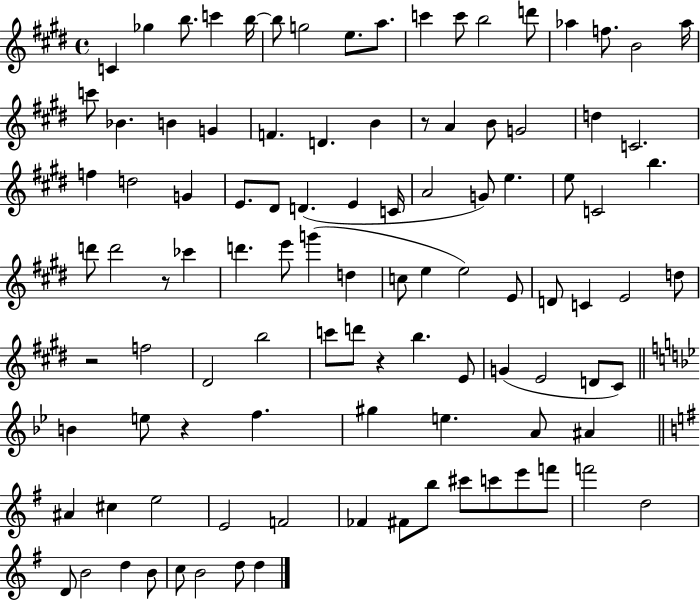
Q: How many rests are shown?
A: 5